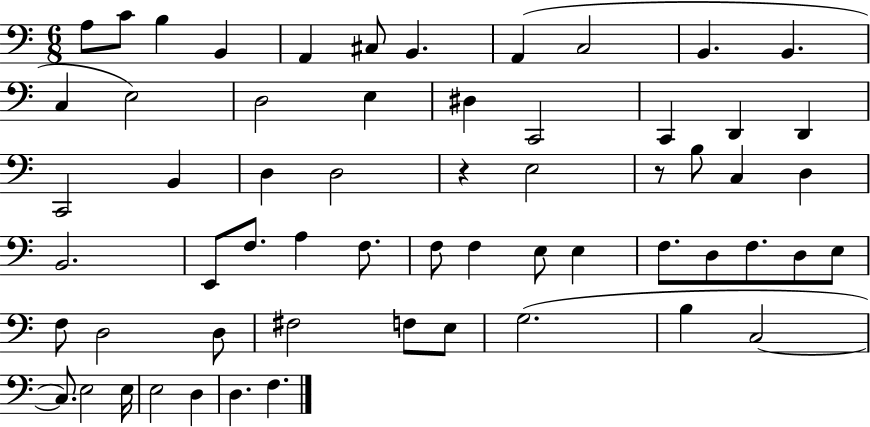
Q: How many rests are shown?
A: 2